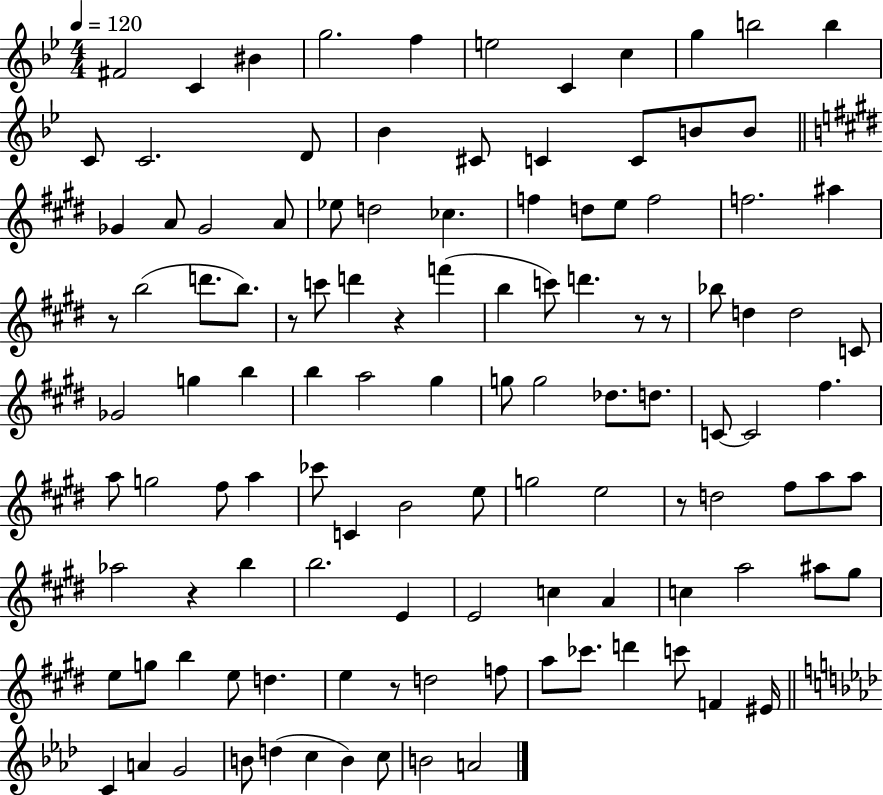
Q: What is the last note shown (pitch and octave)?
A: A4